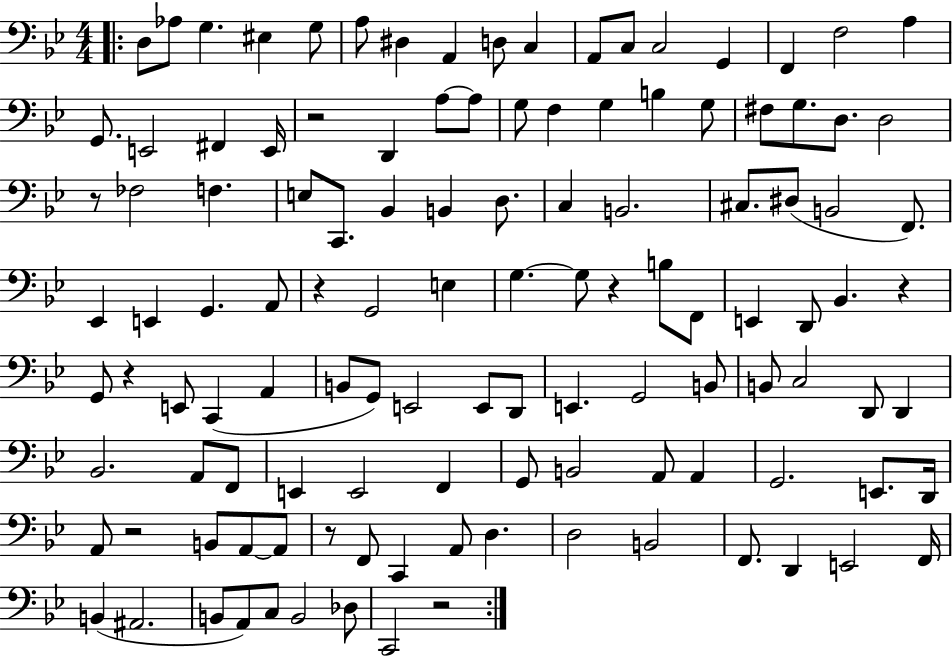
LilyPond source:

{
  \clef bass
  \numericTimeSignature
  \time 4/4
  \key bes \major
  \repeat volta 2 { \bar ".|:" d8 aes8 g4. eis4 g8 | a8 dis4 a,4 d8 c4 | a,8 c8 c2 g,4 | f,4 f2 a4 | \break g,8. e,2 fis,4 e,16 | r2 d,4 a8~ a8 | g8 f4 g4 b4 g8 | fis8 g8. d8. d2 | \break r8 fes2 f4. | e8 c,8. bes,4 b,4 d8. | c4 b,2. | cis8. dis8( b,2 f,8.) | \break ees,4 e,4 g,4. a,8 | r4 g,2 e4 | g4.~ g8 r4 b8 f,8 | e,4 d,8 bes,4. r4 | \break g,8 r4 e,8 c,4( a,4 | b,8 g,8) e,2 e,8 d,8 | e,4. g,2 b,8 | b,8 c2 d,8 d,4 | \break bes,2. a,8 f,8 | e,4 e,2 f,4 | g,8 b,2 a,8 a,4 | g,2. e,8. d,16 | \break a,8 r2 b,8 a,8~ a,8 | r8 f,8 c,4 a,8 d4. | d2 b,2 | f,8. d,4 e,2 f,16 | \break b,4( ais,2. | b,8 a,8) c8 b,2 des8 | c,2 r2 | }
}